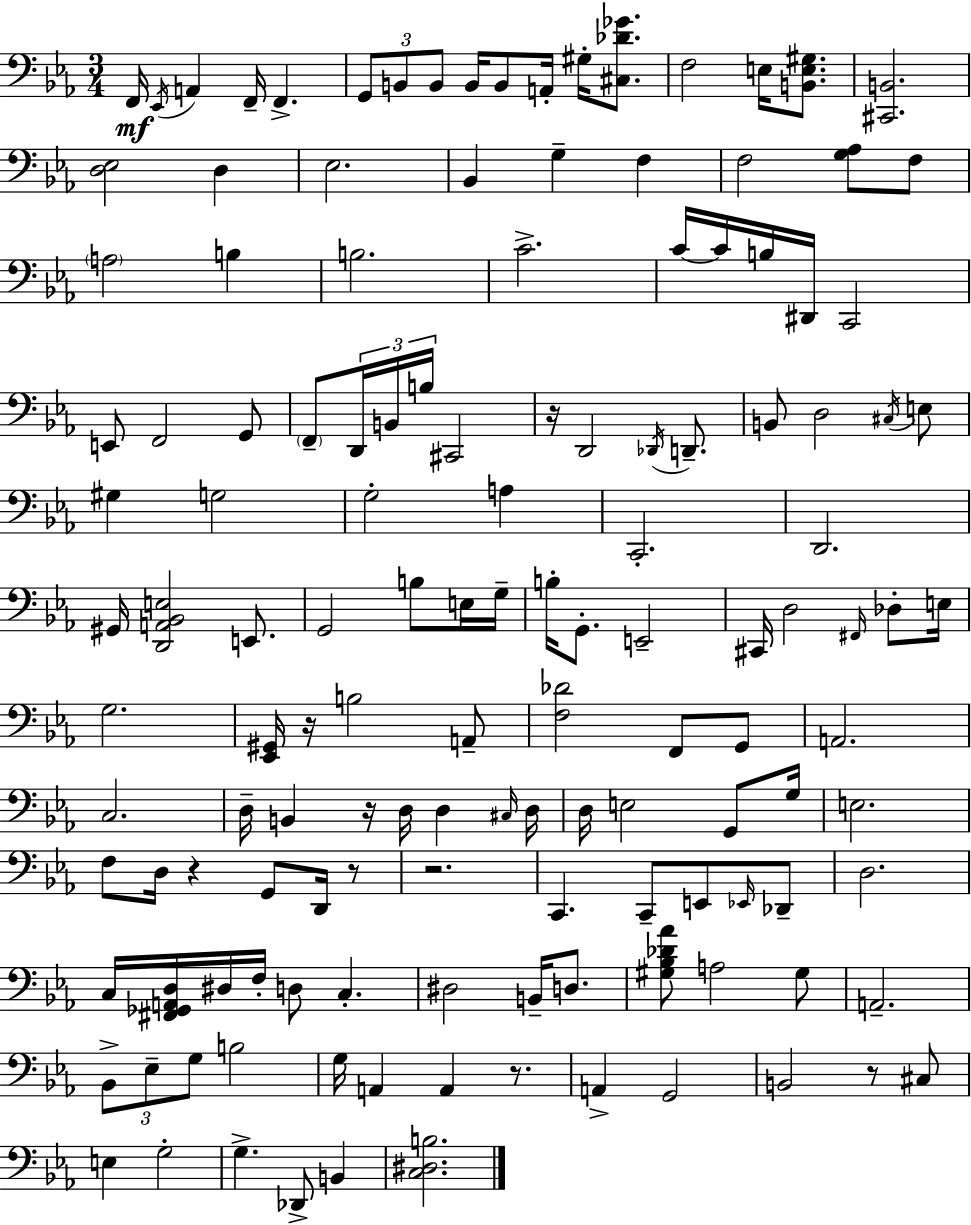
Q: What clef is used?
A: bass